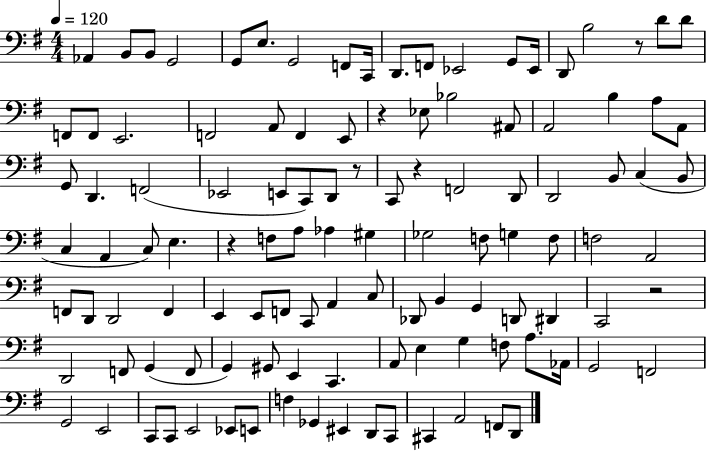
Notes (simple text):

Ab2/q B2/e B2/e G2/h G2/e E3/e. G2/h F2/e C2/s D2/e. F2/e Eb2/h G2/e Eb2/s D2/e B3/h R/e D4/e D4/e F2/e F2/e E2/h. F2/h A2/e F2/q E2/e R/q Eb3/e Bb3/h A#2/e A2/h B3/q A3/e A2/e G2/e D2/q. F2/h Eb2/h E2/e C2/e D2/e R/e C2/e R/q F2/h D2/e D2/h B2/e C3/q B2/e C3/q A2/q C3/e E3/q. R/q F3/e A3/e Ab3/q G#3/q Gb3/h F3/e G3/q F3/e F3/h A2/h F2/e D2/e D2/h F2/q E2/q E2/e F2/e C2/e A2/q C3/e Db2/e B2/q G2/q D2/e D#2/q C2/h R/h D2/h F2/e G2/q F2/e G2/q G#2/e E2/q C2/q. A2/e E3/q G3/q F3/e A3/e. Ab2/s G2/h F2/h G2/h E2/h C2/e C2/e E2/h Eb2/e E2/e F3/q Gb2/q E#2/q D2/e C2/e C#2/q A2/h F2/e D2/e